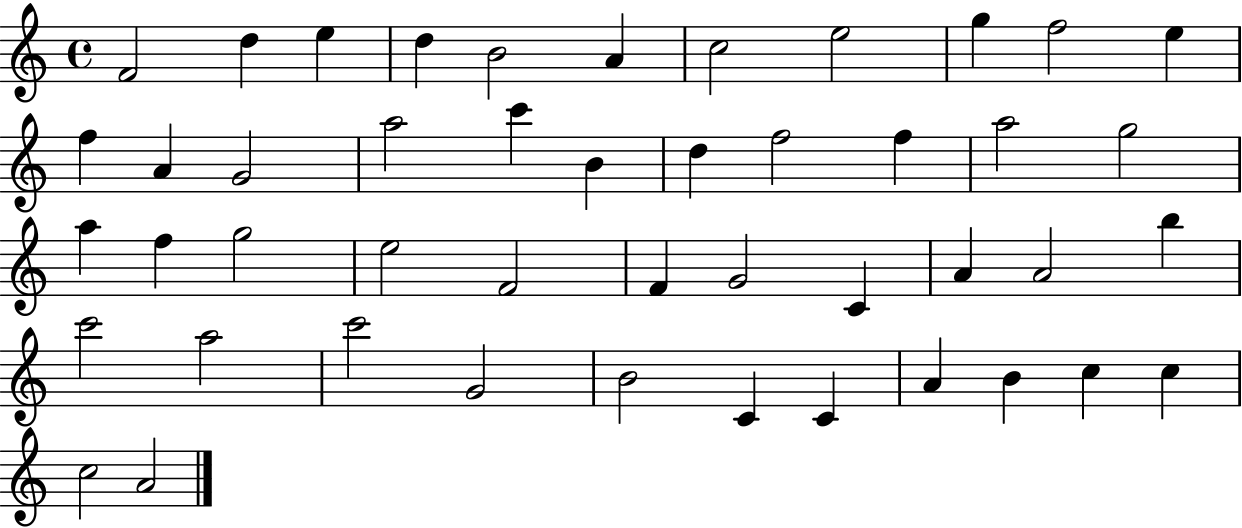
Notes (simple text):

F4/h D5/q E5/q D5/q B4/h A4/q C5/h E5/h G5/q F5/h E5/q F5/q A4/q G4/h A5/h C6/q B4/q D5/q F5/h F5/q A5/h G5/h A5/q F5/q G5/h E5/h F4/h F4/q G4/h C4/q A4/q A4/h B5/q C6/h A5/h C6/h G4/h B4/h C4/q C4/q A4/q B4/q C5/q C5/q C5/h A4/h